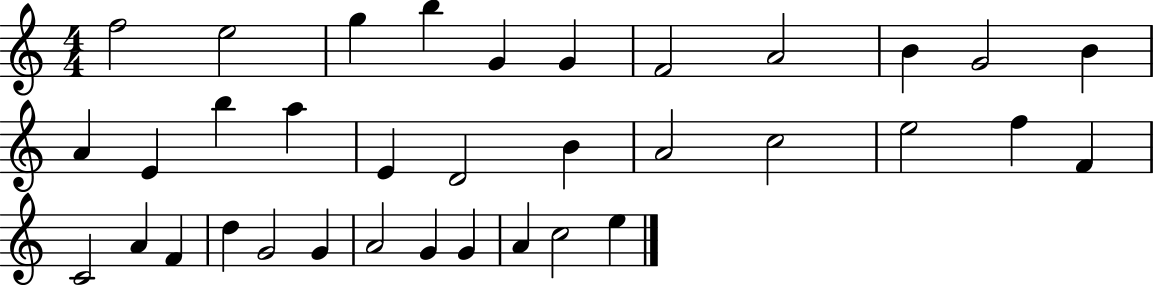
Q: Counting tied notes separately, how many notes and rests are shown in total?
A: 35